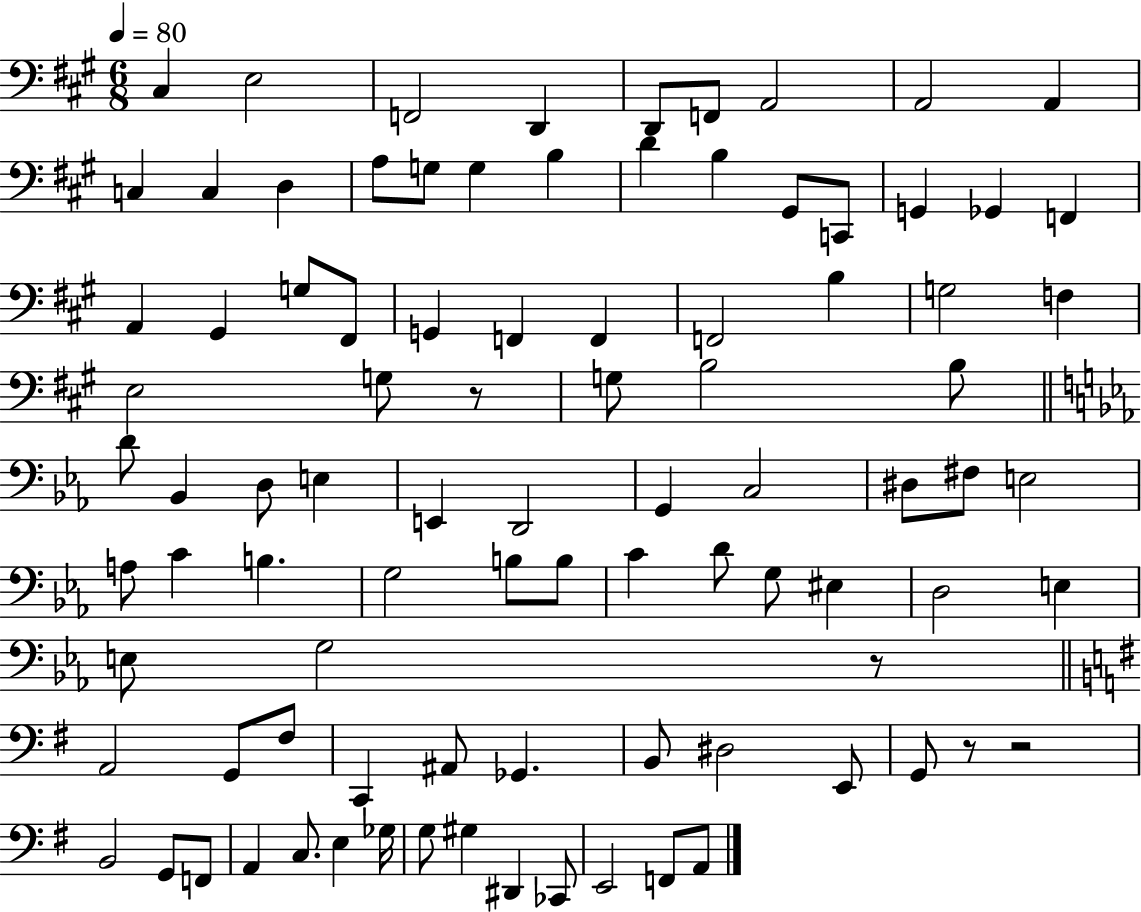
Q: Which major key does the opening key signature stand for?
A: A major